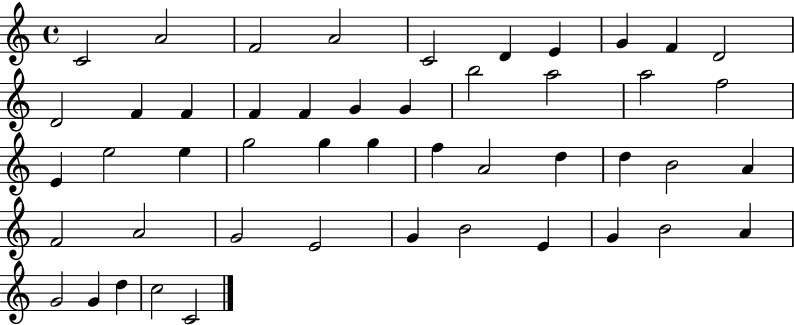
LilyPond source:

{
  \clef treble
  \time 4/4
  \defaultTimeSignature
  \key c \major
  c'2 a'2 | f'2 a'2 | c'2 d'4 e'4 | g'4 f'4 d'2 | \break d'2 f'4 f'4 | f'4 f'4 g'4 g'4 | b''2 a''2 | a''2 f''2 | \break e'4 e''2 e''4 | g''2 g''4 g''4 | f''4 a'2 d''4 | d''4 b'2 a'4 | \break f'2 a'2 | g'2 e'2 | g'4 b'2 e'4 | g'4 b'2 a'4 | \break g'2 g'4 d''4 | c''2 c'2 | \bar "|."
}